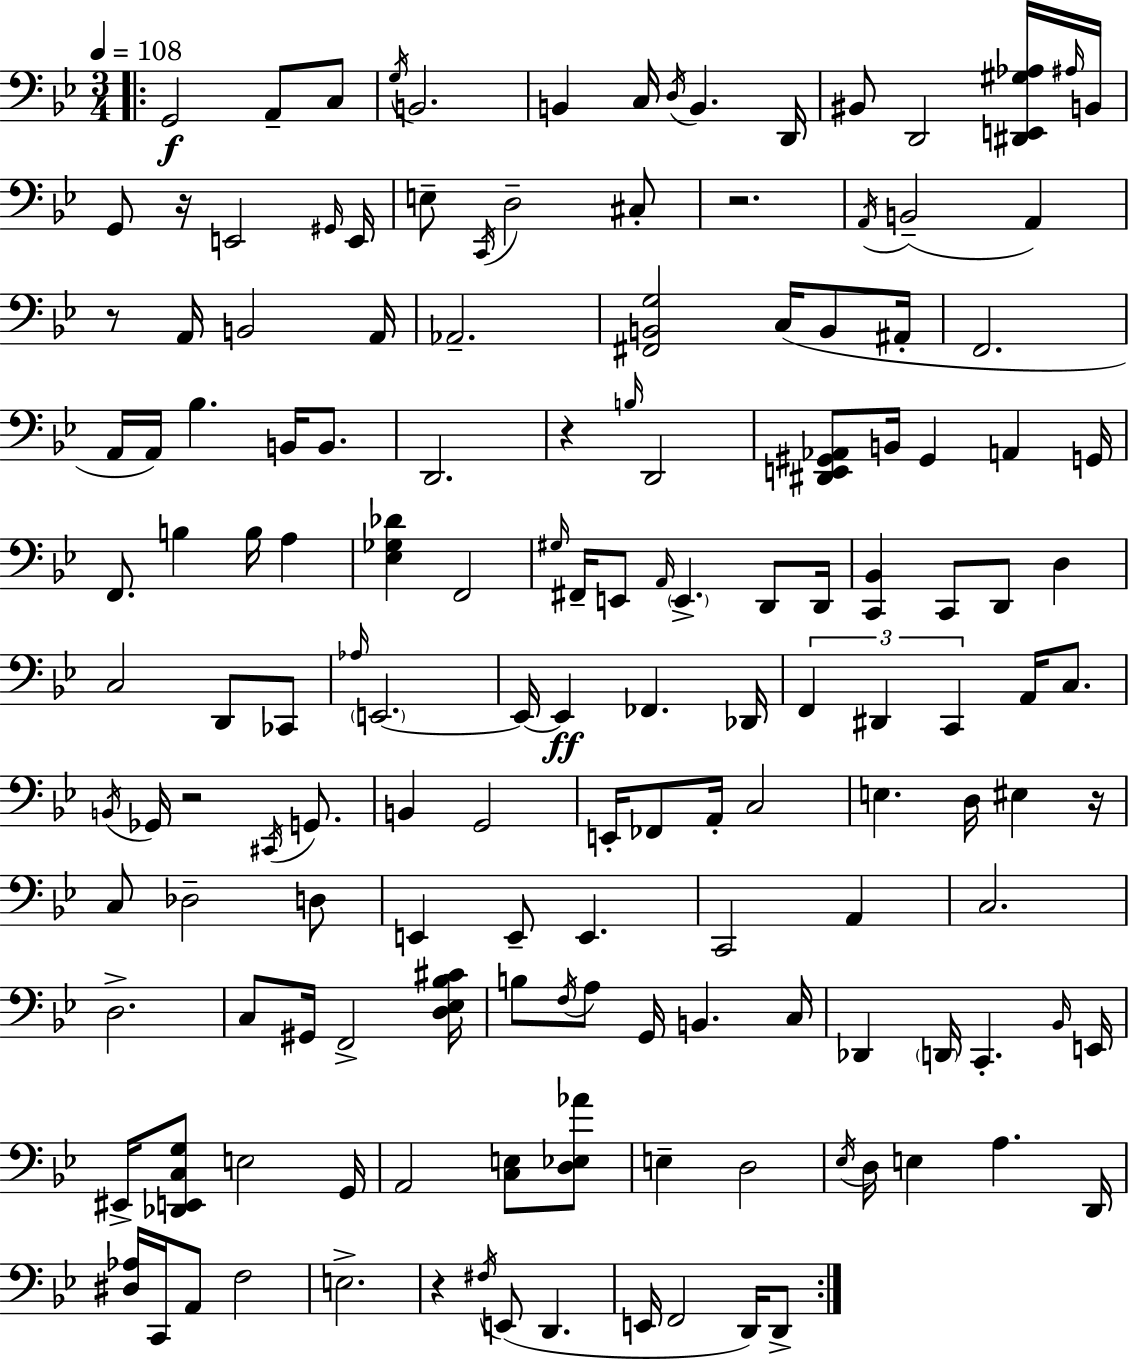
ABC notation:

X:1
T:
M:3/4
L:1/8
Q:1/4=108
K:Bb clef=bass
|: !f!G,,4 !tenuto!A,, C, | {/G,/2} =B,,6 | =B,,2 C,/2 {/D,/2} =B,,3 D,,/2 | ^B,, D,,4 [^D,,=E,,^G,_A,]/2 {^A,/2} =B,,/2 |
G,, z/2 =E,,4 {^G,,/2} =E,,/2 | !tenuto!=E, {/C,,/2} !tenuto!D,4 .^C, | z6 | {/A,,/2} (!tenuto!=B,,4 A,,2) |
z A,,/2 =B,,4 A,,/2 | !tenuto!_A,,6 | [^F,,=B,,G,]4 (C,/2 =B,, .^A,,/2 | F,,6 |
A,,/2 A,,/2) B,3 =B,,/2 =B,,3/2 | D,,6 | z2 {=B,/2} D,,4 | [^D,,=E,,^G,,_A,,] =B,,/2 ^G,,2 =A,,2 =G,,/2 |
F,,3/2 =B,2 =B,/2 A,2 | [E,_G,_D]2 F,,4 | {^G,/2} !tenuto!^F,,/2 =E,, {A,,/2} !accent!=E,,3 D,, D,,/2 | [C,,B,,]2 C,, D,, D,2 |
C,4 D,, _C,, | {_A,/2} =E,,6- | =E,,/2- !ff!=E,,2 _F,,3 _D,,/2 | (3F,,2 ^D,,2 C,,2 A,,/2 C,3/2 |
{/=B,,/2} _G,,/2 z4 {/^C,,/2} =G,,3/2 | =B,,2 G,,4 | .=E,,/2 _F,, .A,,/2 C,4 | =E,3 D,/2 ^E,2 z/2 |
C, !tenuto!_D,4 =D, | =E,,2 !tenuto!=E,, =E,,3 | C,,4 A,,2 | C,6 |
!accent!D,6 | C, ^G,,/2 !accent!F,,4 [D,E,B,^C]/2 | =B, {/F,/2} A, G,,/2 =B,,3 C,/2 | _D,,2 =D,,/2 .C,,3 {B,,/2} =E,,/2 |
!accent!^E,,/2 [_D,,=E,,C,G,] =E,4 G,,/2 | A,,4 [C,=E,] [D,_E,_A] | !tenuto!=E,2 D,4 | {/E,/2} D,/2 =E,2 A,3 D,,/2 |
[^D,_A,]/2 C,,/2 =A,, F,4 | !accent!=E,6 | z2 {/^F,/2} (=E,, D,,3 | =E,,/2 F,,4 D,,/2) !accent!D,, :|